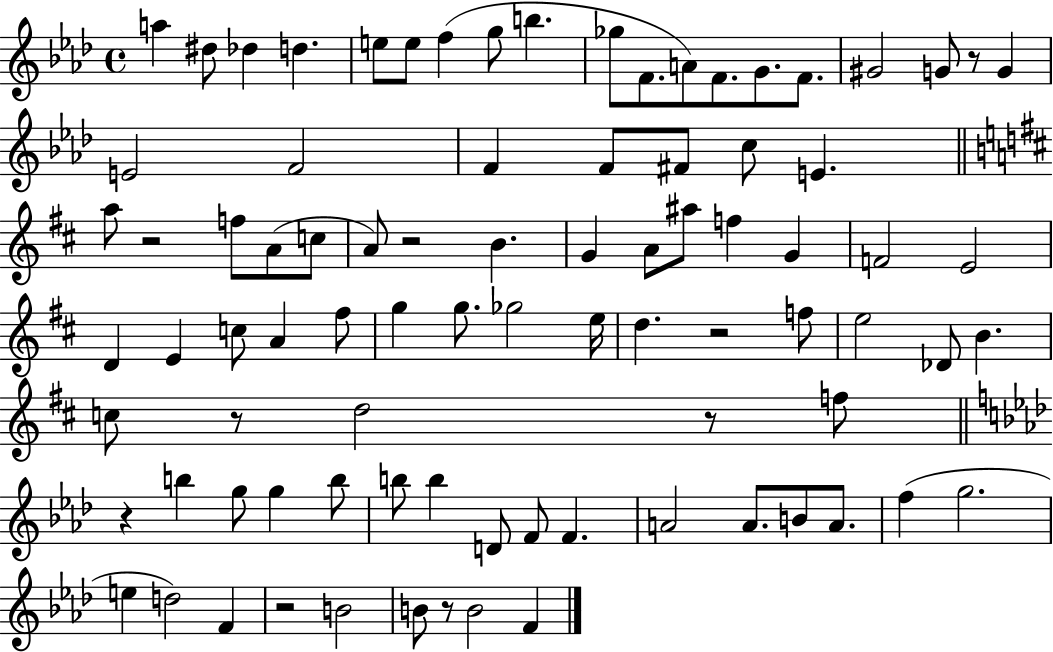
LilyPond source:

{
  \clef treble
  \time 4/4
  \defaultTimeSignature
  \key aes \major
  a''4 dis''8 des''4 d''4. | e''8 e''8 f''4( g''8 b''4. | ges''8 f'8. a'8) f'8. g'8. f'8. | gis'2 g'8 r8 g'4 | \break e'2 f'2 | f'4 f'8 fis'8 c''8 e'4. | \bar "||" \break \key d \major a''8 r2 f''8 a'8( c''8 | a'8) r2 b'4. | g'4 a'8 ais''8 f''4 g'4 | f'2 e'2 | \break d'4 e'4 c''8 a'4 fis''8 | g''4 g''8. ges''2 e''16 | d''4. r2 f''8 | e''2 des'8 b'4. | \break c''8 r8 d''2 r8 f''8 | \bar "||" \break \key aes \major r4 b''4 g''8 g''4 b''8 | b''8 b''4 d'8 f'8 f'4. | a'2 a'8. b'8 a'8. | f''4( g''2. | \break e''4 d''2) f'4 | r2 b'2 | b'8 r8 b'2 f'4 | \bar "|."
}